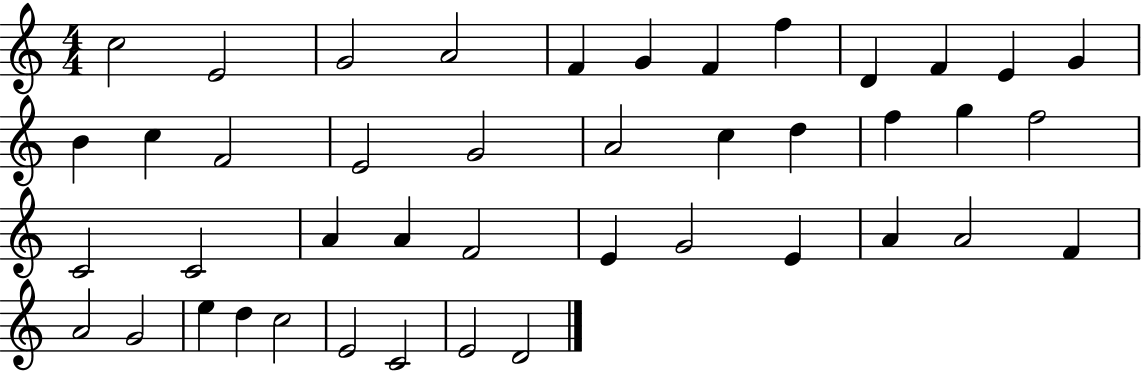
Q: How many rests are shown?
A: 0